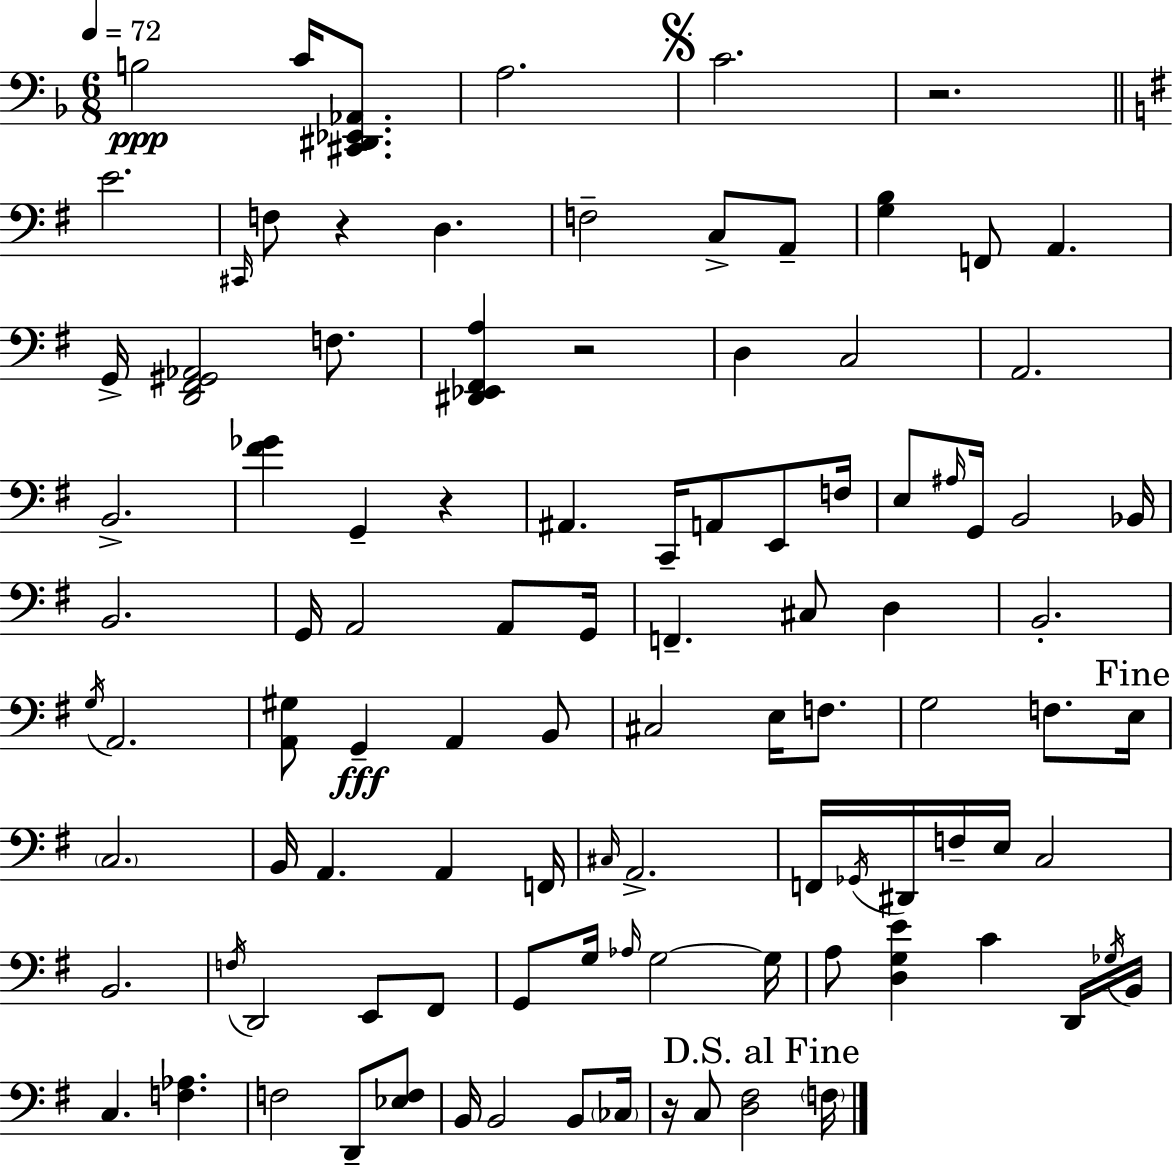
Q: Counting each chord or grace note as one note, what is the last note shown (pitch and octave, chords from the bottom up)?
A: F3